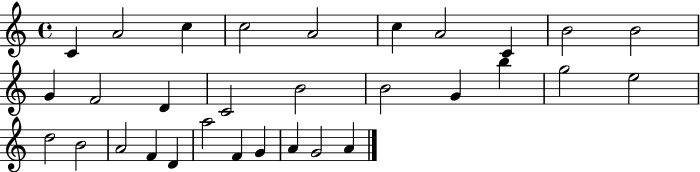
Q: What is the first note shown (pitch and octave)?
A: C4